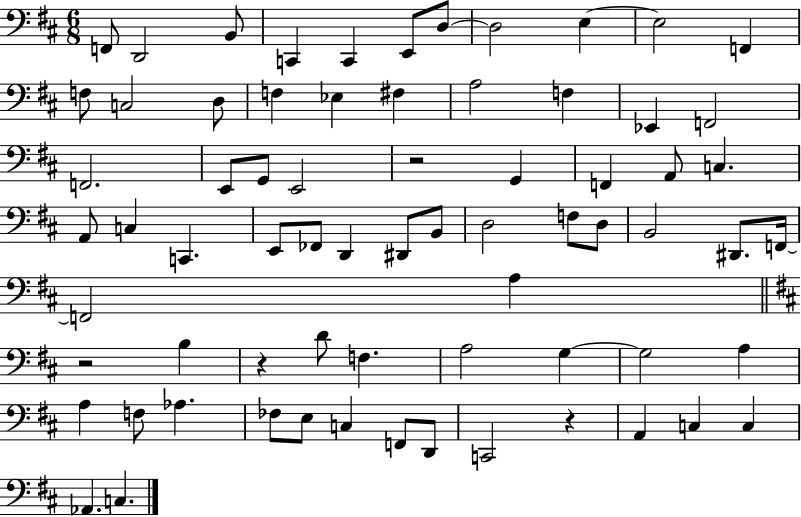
X:1
T:
M:6/8
L:1/8
K:D clef=bass
=F,, D,,4 B,, | =C,,2 =C,,2 E,, D,- | D,4 E,2- | E,4 =F,,2 |
=F, =C,4 D, | =F,2 _E,2 ^F,2 | A,4 =F,2 | _E,,2 =F,,4 |
=F,,6 | E,, G,, E,,4 | z4 G,,2 | =F,,2 A,, =C,3 |
A,, =C,2 =C,,3 | E,, _F,, D,,2 ^D,, B,, | D,4 =F, D, | B,,4 ^D,,3/2 =F,,/2- |
=F,,4 A,2 ||
K:D clef=bass
z4 B,2 | z2 D =F,3 | A,4 G,2- | G,4 A,2 |
A,2 =F, _A,3 | _F, E, =C,2 =F,, D,, | =C,,4 z2 | A,,2 =C,2 =C,2 |
_A,,3 =C,3 |]